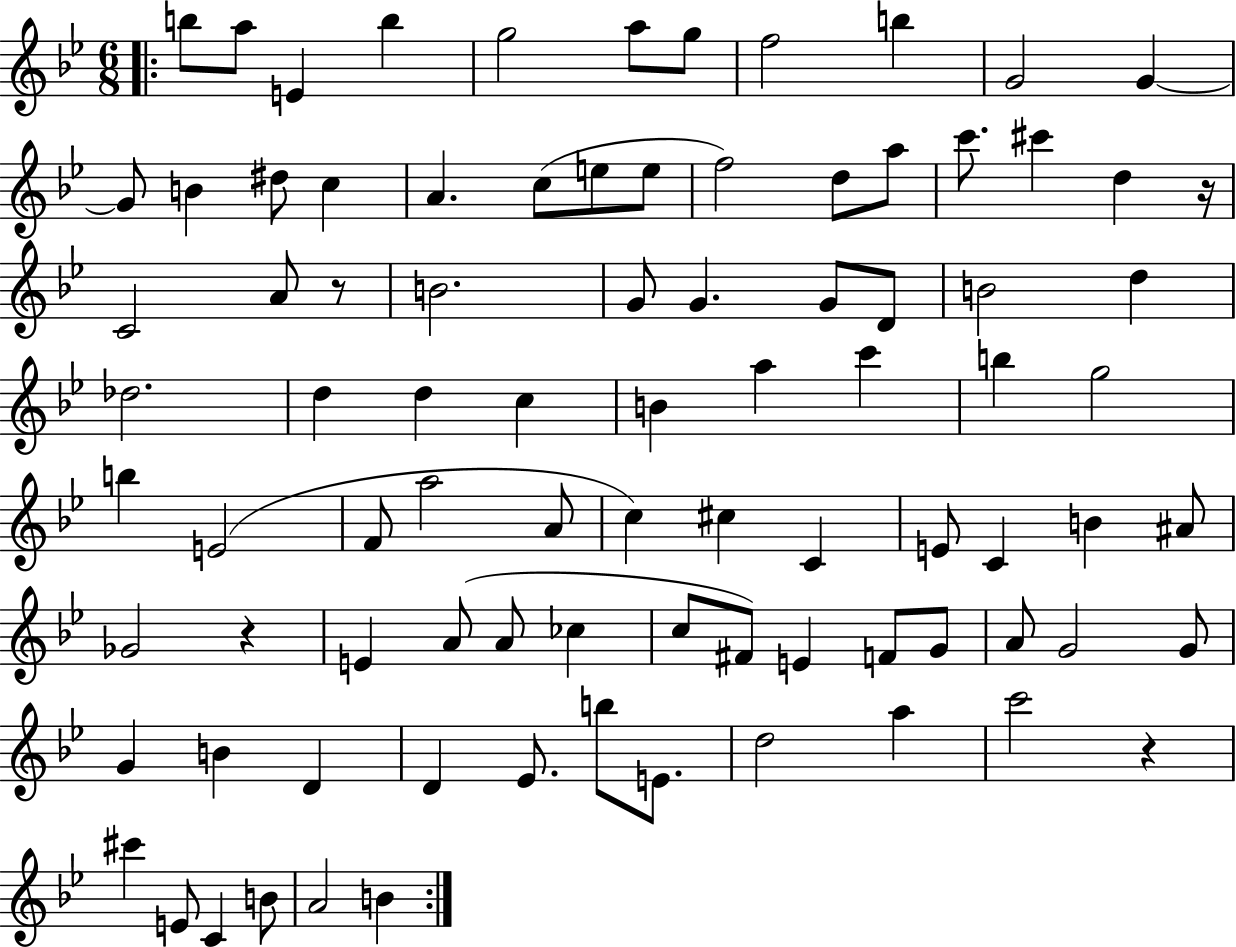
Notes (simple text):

B5/e A5/e E4/q B5/q G5/h A5/e G5/e F5/h B5/q G4/h G4/q G4/e B4/q D#5/e C5/q A4/q. C5/e E5/e E5/e F5/h D5/e A5/e C6/e. C#6/q D5/q R/s C4/h A4/e R/e B4/h. G4/e G4/q. G4/e D4/e B4/h D5/q Db5/h. D5/q D5/q C5/q B4/q A5/q C6/q B5/q G5/h B5/q E4/h F4/e A5/h A4/e C5/q C#5/q C4/q E4/e C4/q B4/q A#4/e Gb4/h R/q E4/q A4/e A4/e Cb5/q C5/e F#4/e E4/q F4/e G4/e A4/e G4/h G4/e G4/q B4/q D4/q D4/q Eb4/e. B5/e E4/e. D5/h A5/q C6/h R/q C#6/q E4/e C4/q B4/e A4/h B4/q